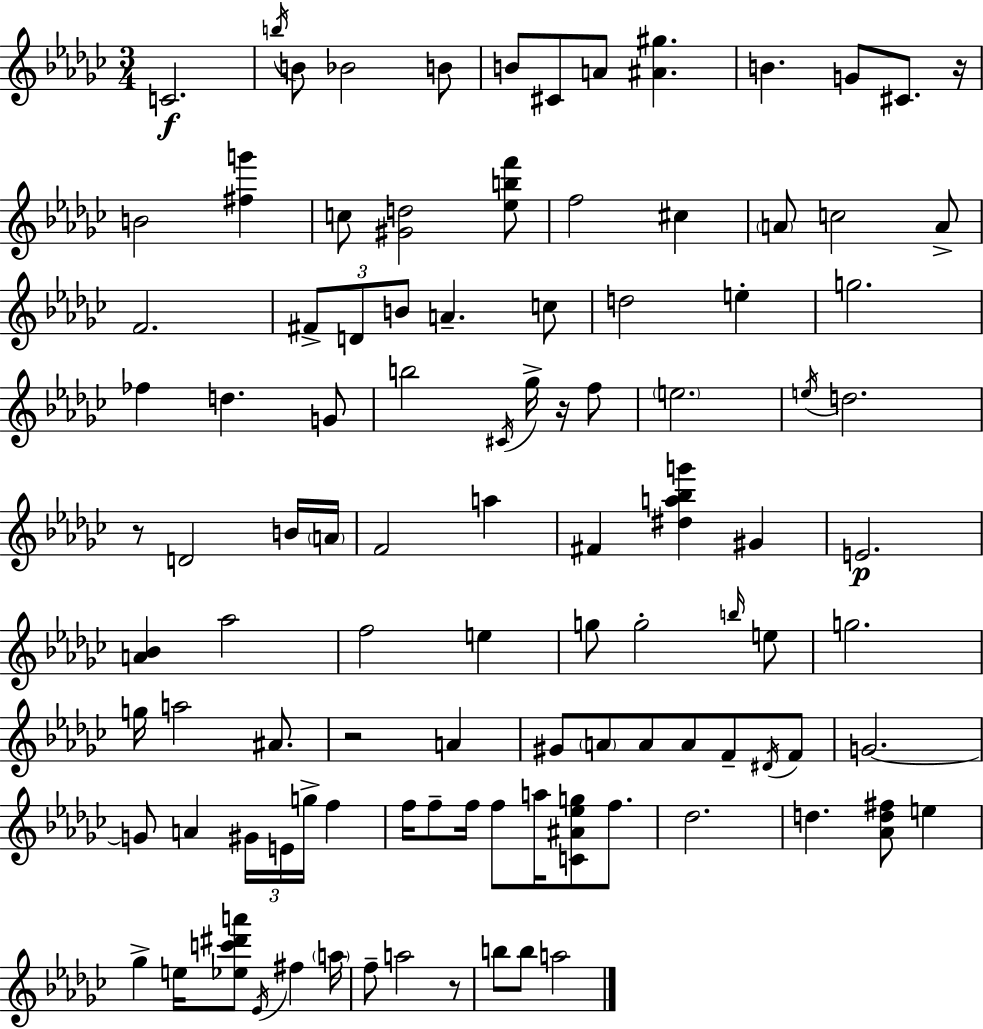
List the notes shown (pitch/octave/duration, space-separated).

C4/h. {B5/s} B4/e Bb4/h B4/e B4/e C#4/e A4/e [A#4,G#5]/q. B4/q. G4/e C#4/e. R/s B4/h [F#5,G6]/q C5/e [G#4,D5]/h [Eb5,B5,F6]/e F5/h C#5/q A4/e C5/h A4/e F4/h. 3(F#4/e D4/e B4/e) A4/q. C5/e D5/h E5/q G5/h. Fb5/q D5/q. G4/e B5/h {C#4/s} Gb5/s R/s F5/e E5/h. {E5/s} D5/h. R/e D4/h B4/s A4/s F4/h A5/q F#4/q [D#5,A5,Bb5,G6]/q G#4/q E4/h. [A4,Bb4]/q Ab5/h F5/h E5/q G5/e G5/h {B5/s} E5/e G5/h. G5/s A5/h A#4/e. R/h A4/q G#4/e A4/e A4/e A4/e F4/e {D#4/s} F4/e G4/h. G4/e A4/q 3(G#4/s E4/s G5/s) F5/q F5/s F5/e F5/s F5/e A5/s [C4,A#4,Eb5,G5]/e F5/e. Db5/h. D5/q. [Ab4,D5,F#5]/e E5/q Gb5/q E5/s [Eb5,C6,D#6,A6]/e {Eb4/s} F#5/q A5/s F5/e A5/h R/e B5/e B5/e A5/h